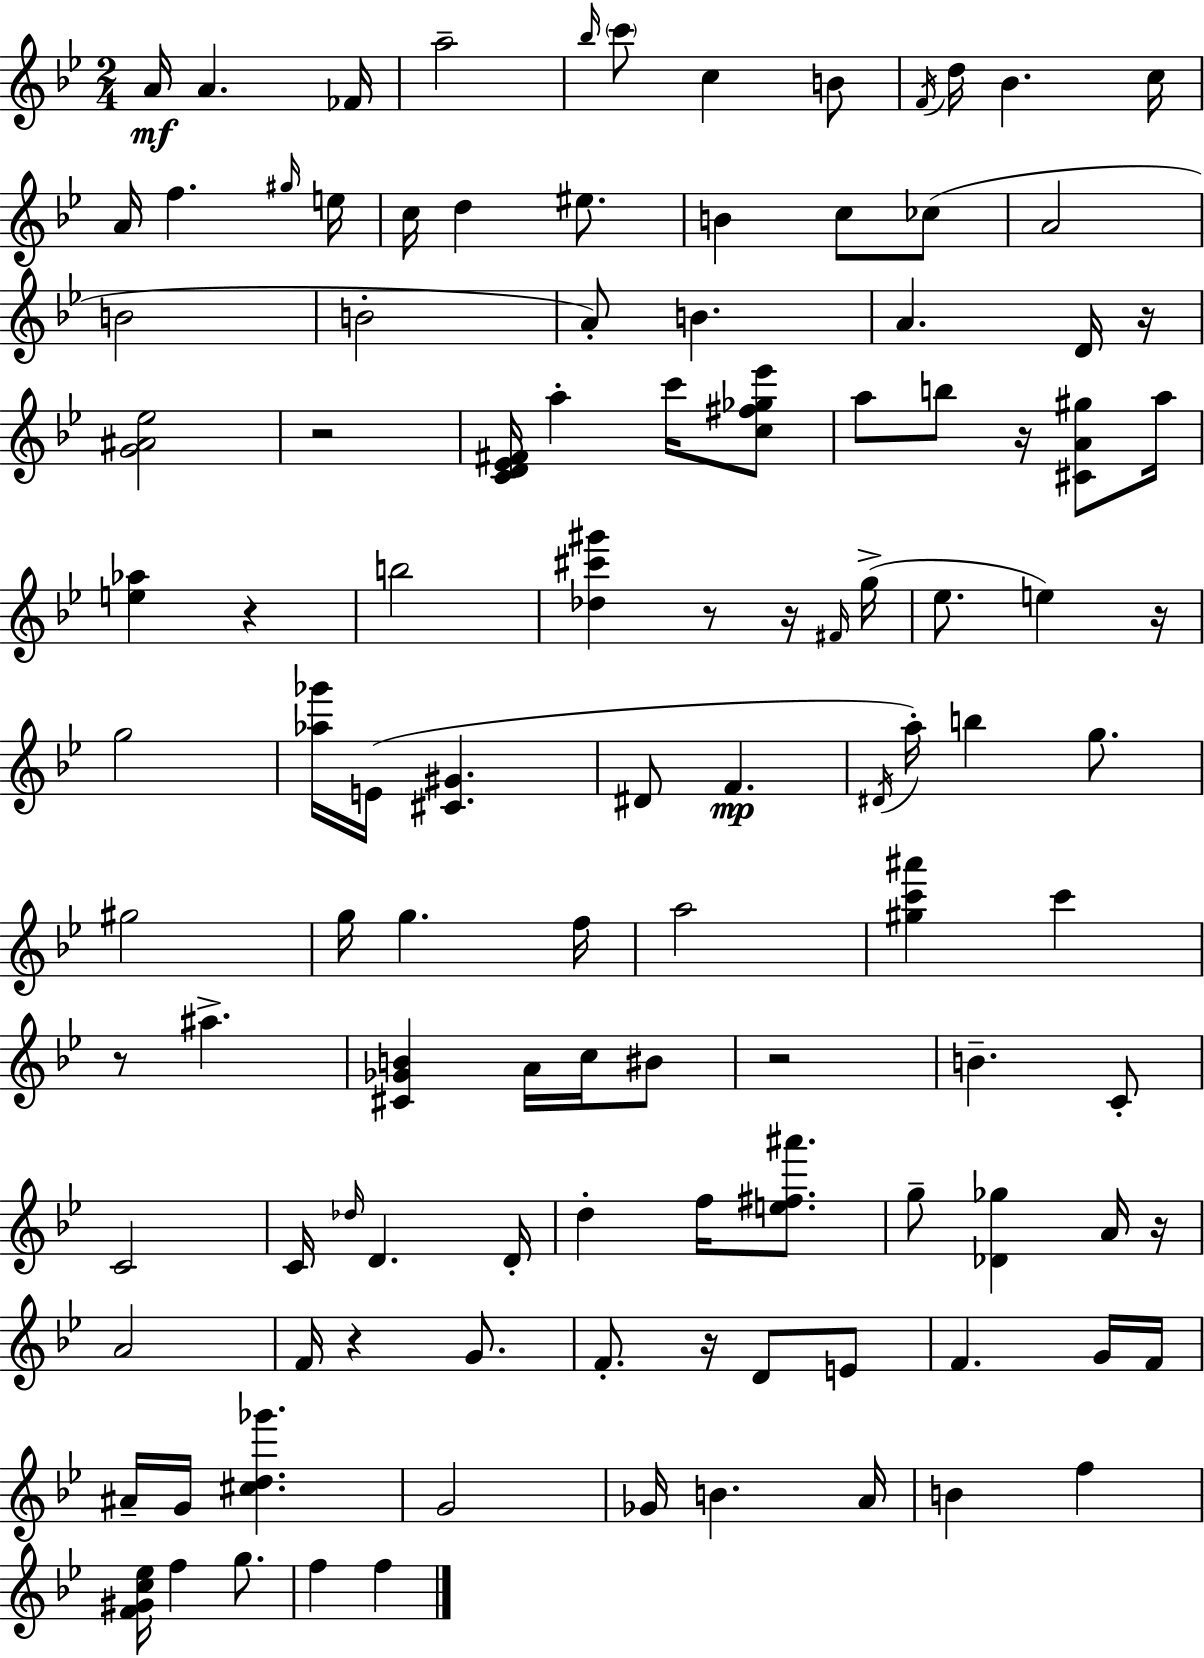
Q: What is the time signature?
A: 2/4